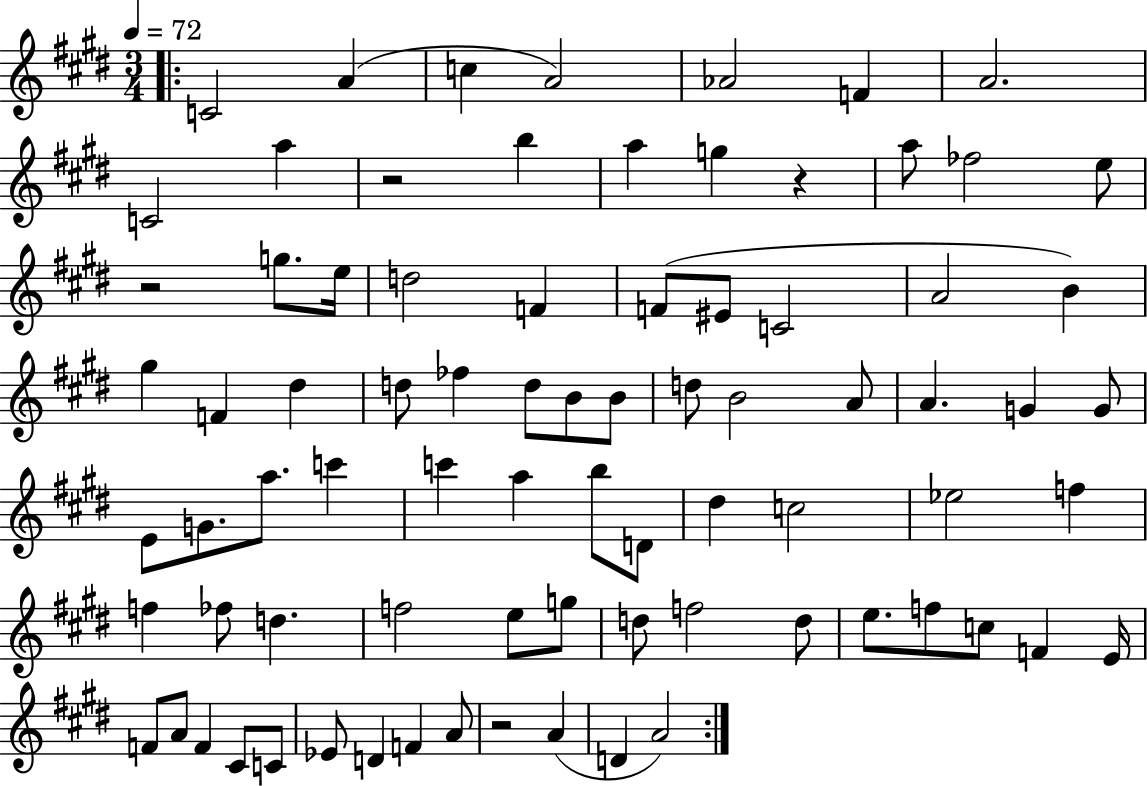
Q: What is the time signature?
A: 3/4